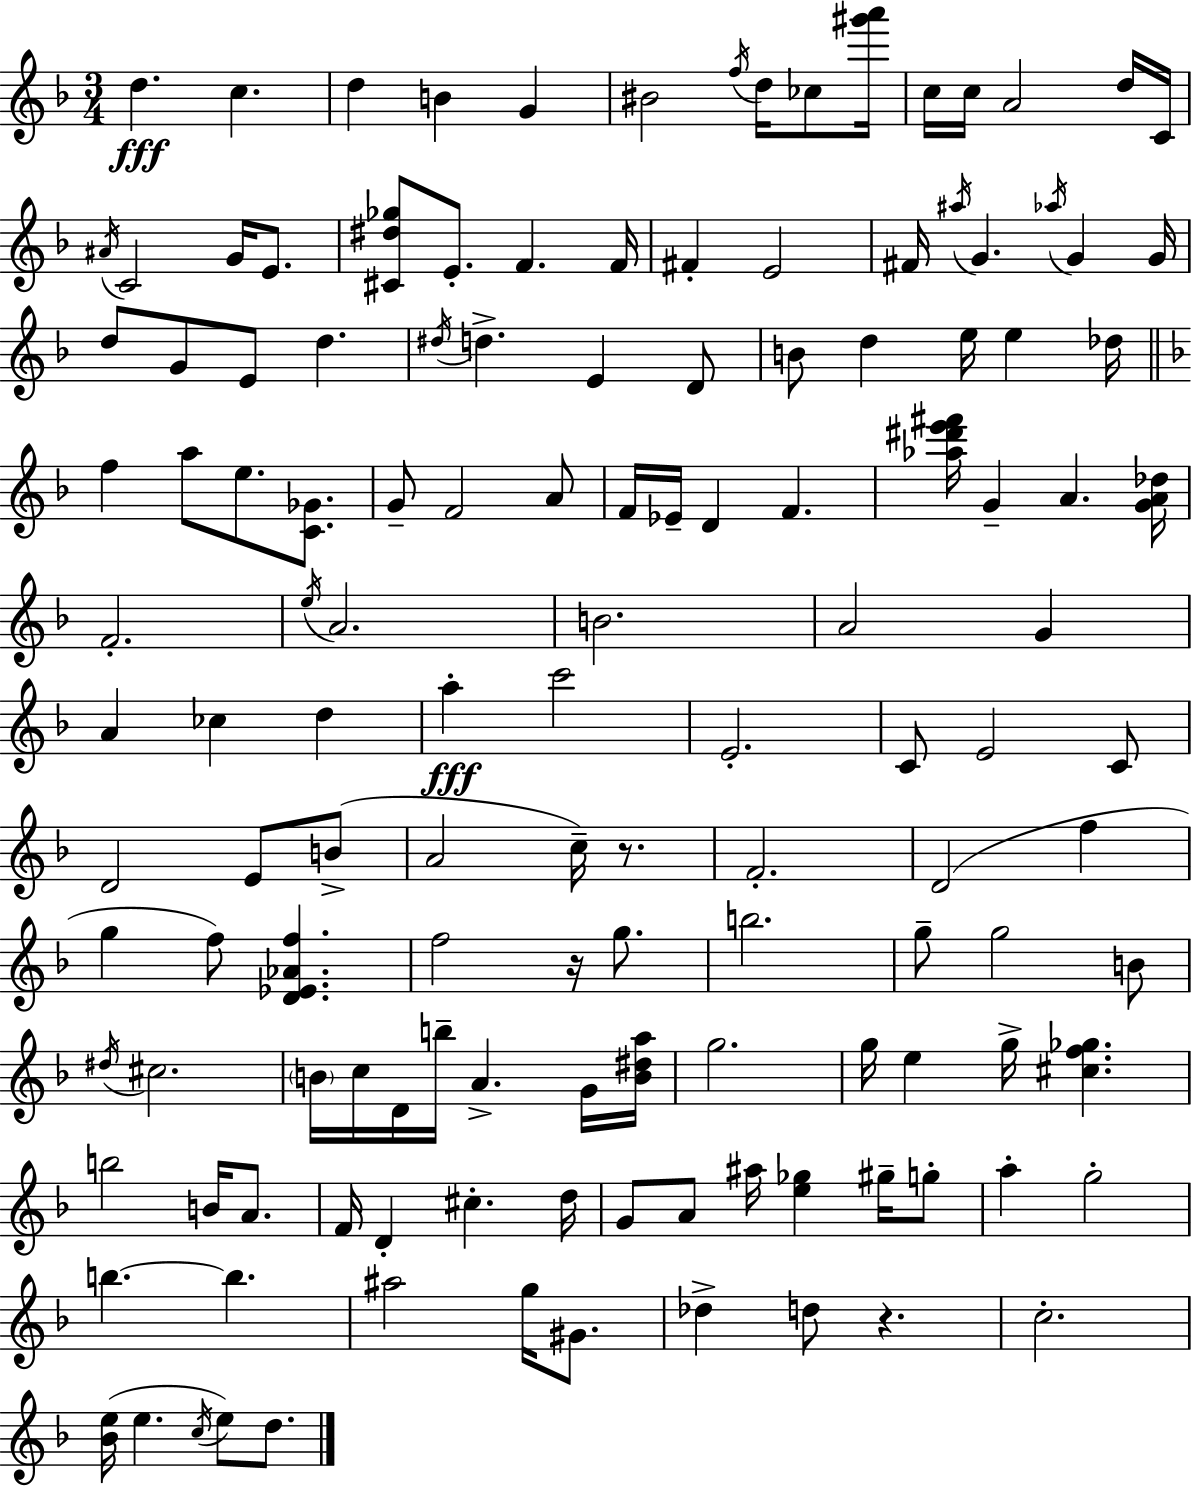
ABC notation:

X:1
T:
M:3/4
L:1/8
K:Dm
!fff!d3 c3 | d2 =B2 G2 | ^B4 {/f/2} d/2 _c [^g'a']/2 | c/2 c/2 A4 d/2 C/2 |
{/^A/2} C4 G/2 E3/2 | [^C^d_g] .E3/2 F3 F/2 | .^F2 E4 | ^F/2 {/^a/2} G3 {/_a/2} G2 G/2 |
d G E d3 | {/^d/2} !accent!=d3 E2 =D | =B d2 e/2 e2 _d/2 ||
K:F
f2 a e3/2 [C_G]3/2 | !tenuto!G F4 A | F/2 !tenuto!_E/2 D2 F3 | [_a^d'e'^f']/2 !tenuto!G2 =A3 [G=A_d]/2 |
.F6 | {/e/2} A6 | =B6 | A4 G2 |
A2 _c2 d2 | !fff!.a2 c'4 | .E6 | C E4 C |
D4 E (!accent!=B | A4 !tenuto!c/2) z3/2 | .F6 | (D4 f2 |
g2 f) [D_E_Af]3 | f4 z/2 g3/2 | =b6 | !tenuto!g g4 =B |
{/^d/2} ^c6 | =B/2 c/2 D/2 !tenuto!=b/2 !accent!A3 G/2 [=B^da]/2 | g6 | g/2 e2 !accent!g/2 [^cf_g]3 |
=b4 =B/2 A3/2 | F/2 .D2 .^c3 d/2 | G A ^a/2 [e_g]2 !tenuto!^g/2 .=g | .a2 .g4 |
=b3- =b3 | ^a4 g/2 ^G3/2 | !accent!_d2 =d z3 | .c6 |
([Be]/2 e3 {/c/2} e) d3/2 |]